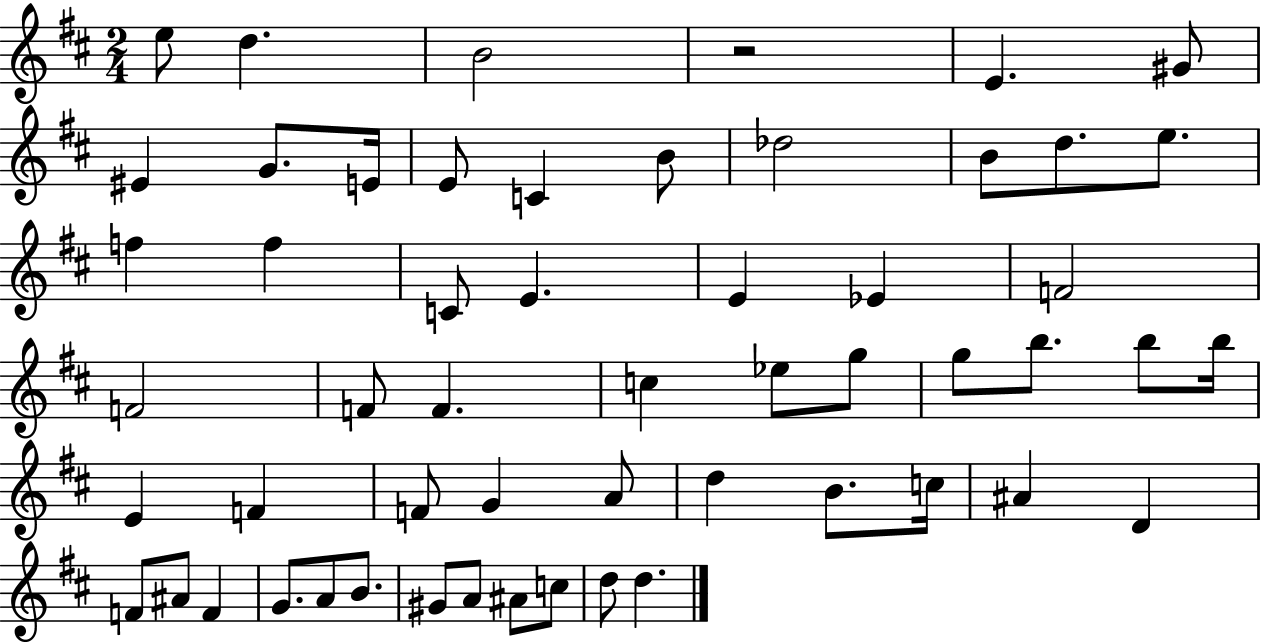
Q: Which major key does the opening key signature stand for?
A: D major